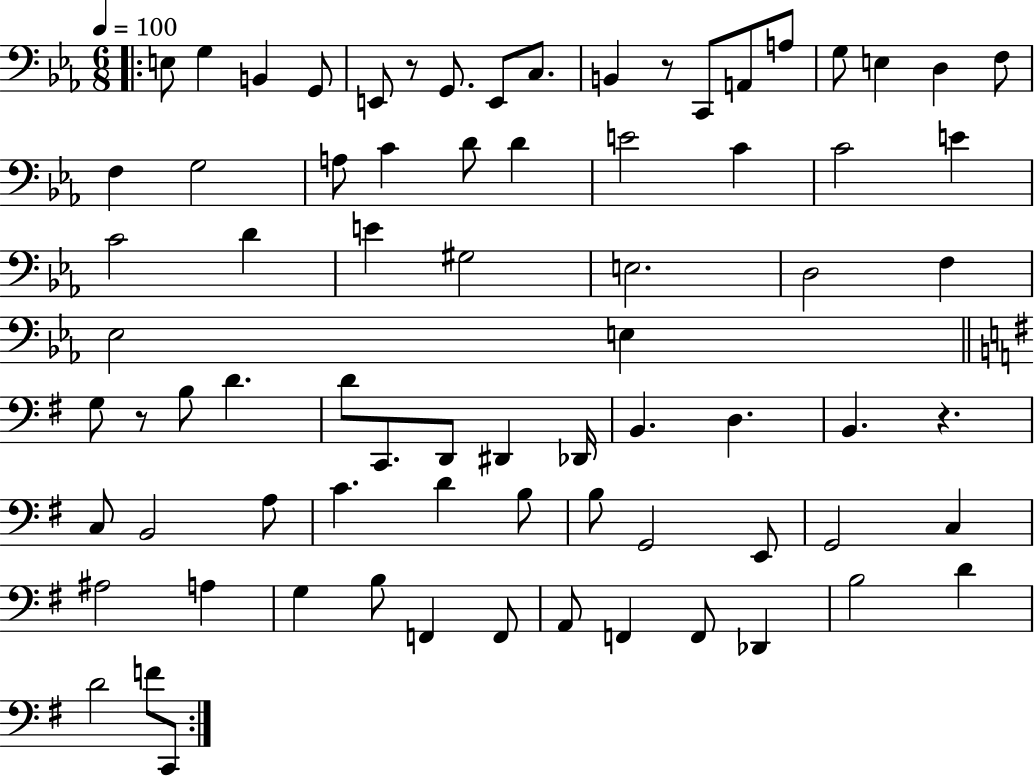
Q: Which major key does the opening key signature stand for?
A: Eb major